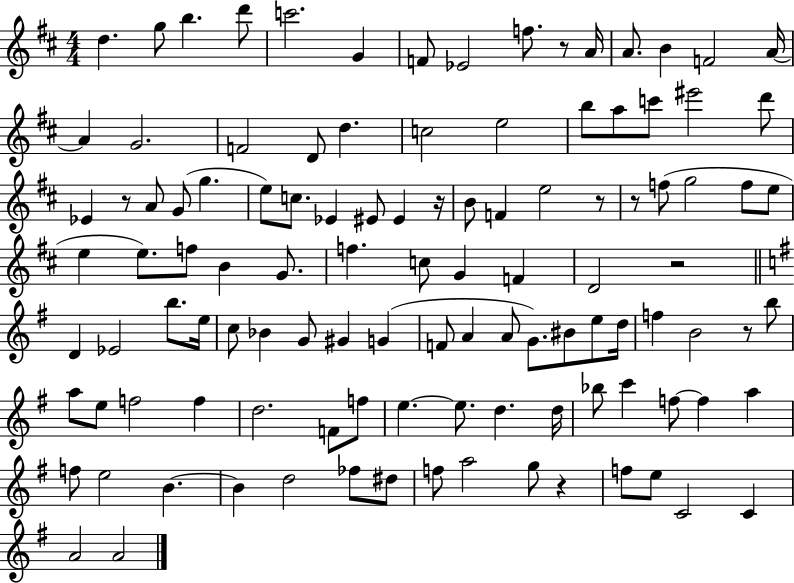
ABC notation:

X:1
T:
M:4/4
L:1/8
K:D
d3 g b3 d' | =c'6 G2 | =F _E4 =f3/2 z A/2 | A3/2 B2 =F4 A/2- |
A2 G6 | =F4 D d3 | =c4 e4 | b a =c' ^e'4 d' |
_E2 z A (G g3 | e) =c3/2 _E2 ^E ^E2 z/2 | B =F2 e4 z | z (=f g4 =f e |
e2 e3/2) =f B2 G3/2 | =f3 =c G2 =F2 | D4 z4 ||
K:G
D2 _E4 b3/2 =e/2 | c _B2 G ^G2 (=G2 | =F A2 A G3/2) ^B e d/2 | =f2 B4 z b |
a e =f4 =f2 | d6 =F =f | e3- e3/2 d3 d/2 | _b c'2 =f- =f2 a2 |
=f e4 B3- | B2 d4 _f ^d | =f a4 g z2 | =f e C4 C2 |
A4 A4 |]